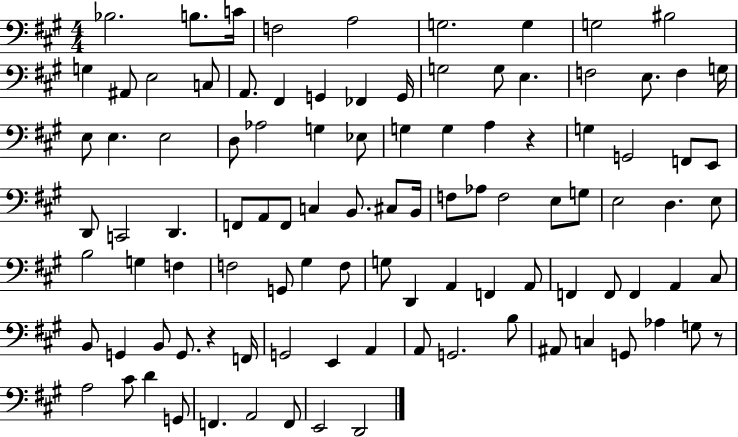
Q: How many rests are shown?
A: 3